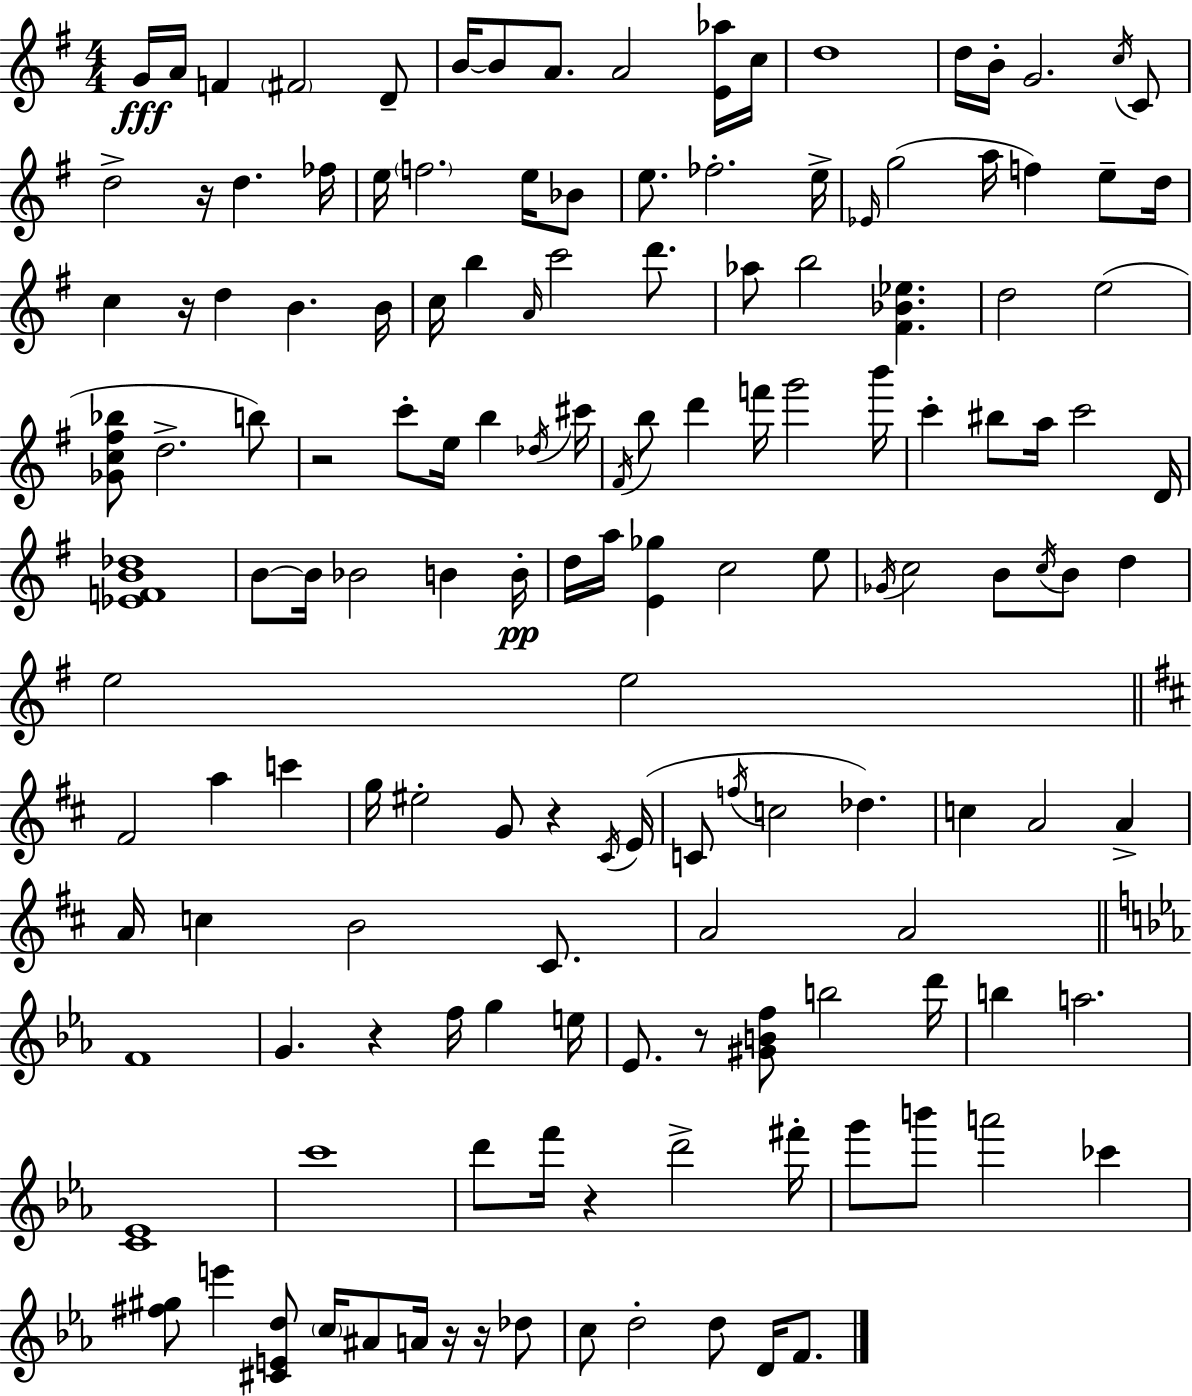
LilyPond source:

{
  \clef treble
  \numericTimeSignature
  \time 4/4
  \key e \minor
  g'16\fff a'16 f'4 \parenthesize fis'2 d'8-- | b'16~ b'8 a'8. a'2 <e' aes''>16 c''16 | d''1 | d''16 b'16-. g'2. \acciaccatura { c''16 } c'8 | \break d''2-> r16 d''4. fes''16 | e''16 \parenthesize f''2. e''16 bes'8 | e''8. fes''2.-. e''16-> | \grace { ees'16 } g''2( a''16 f''4) e''8-- d''16 | \break c''4 r16 d''4 b'4. b'16 | c''16 b''4 \grace { a'16 } c'''2 d'''8. | aes''8 b''2 <fis' bes' ees''>4. | d''2 e''2( | \break <ges' c'' fis'' bes''>8 d''2.-> b''8) | r2 c'''8-. e''16 b''4 \acciaccatura { des''16 } cis'''16 | \acciaccatura { fis'16 } b''8 d'''4 f'''16 g'''2 b'''16 | c'''4-. bis''8 a''16 c'''2 d'16 | \break <ees' f' b' des''>1 | b'8~ b'16 bes'2 b'4 b'16-.\pp | d''16 a''16 <e' ges''>4 c''2 e''8 | \acciaccatura { ges'16 } c''2 b'8 \acciaccatura { c''16 } b'8 d''4 | \break e''2 e''2 | \bar "||" \break \key b \minor fis'2 a''4 c'''4 | g''16 eis''2-. g'8 r4 \acciaccatura { cis'16 } e'16( | c'8 \acciaccatura { f''16 } c''2 des''4.) | c''4 a'2 a'4-> | \break a'16 c''4 b'2 cis'8. | a'2 a'2 | \bar "||" \break \key c \minor f'1 | g'4. r4 f''16 g''4 e''16 | ees'8. r8 <gis' b' f''>8 b''2 d'''16 | b''4 a''2. | \break <c' ees'>1 | c'''1 | d'''8 f'''16 r4 d'''2-> fis'''16-. | g'''8 b'''8 a'''2 ces'''4 | \break <fis'' gis''>8 e'''4 <cis' e' d''>8 \parenthesize c''16 ais'8 a'16 r16 r16 des''8 | c''8 d''2-. d''8 d'16 f'8. | \bar "|."
}